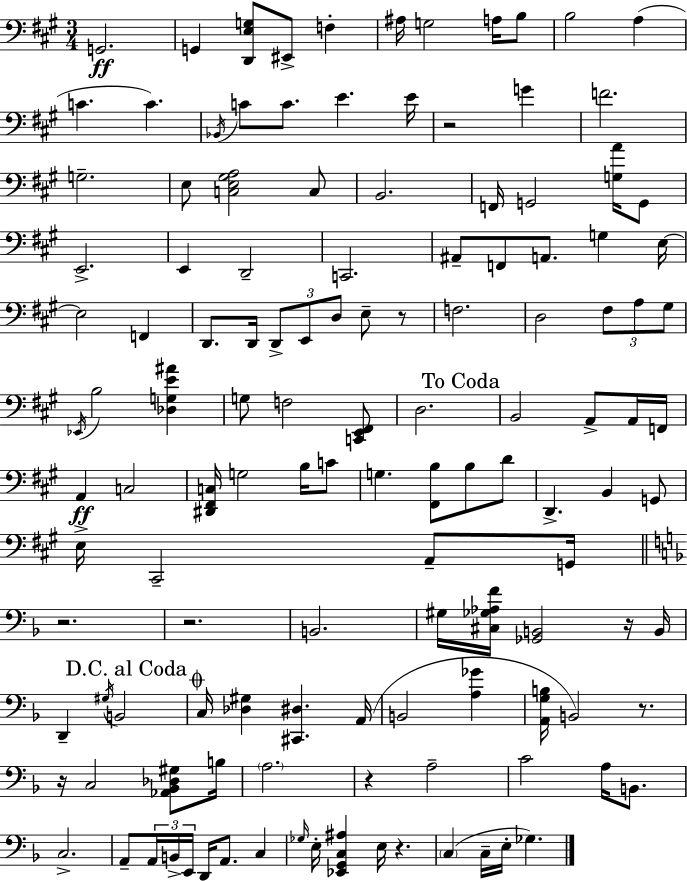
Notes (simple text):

G2/h. G2/q [D2,E3,G3]/e E#2/e F3/q A#3/s G3/h A3/s B3/e B3/h A3/q C4/q. C4/q. {Bb2/s} C4/e C4/e. E4/q. E4/s R/h G4/q F4/h. G3/h. E3/e [C3,E3,G#3,A3]/h C3/e B2/h. F2/s G2/h [G3,A4]/s G2/e E2/h. E2/q D2/h C2/h. A#2/e F2/e A2/e. G3/q E3/s E3/h F2/q D2/e. D2/s 3(D2/e E2/e D3/e) E3/e R/e F3/h. D3/h 3(F#3/e A3/e G#3/e) {Eb2/s} B3/h [Db3,G3,E4,A#4]/q G3/e F3/h [C2,E2,F#2]/e D3/h. B2/h A2/e A2/s F2/s A2/q C3/h [D#2,F#2,C3]/s G3/h B3/s C4/e G3/q. [F#2,B3]/e B3/e D4/e D2/q. B2/q G2/e E3/s C#2/h A2/e G2/s R/h. R/h. B2/h. G#3/s [C#3,Gb3,Ab3,F4]/s [Gb2,B2]/h R/s B2/s D2/q {G#3/s} B2/h C3/s [Db3,G#3]/q [C#2,D#3]/q. A2/s B2/h [A3,Gb4]/q [A2,G3,B3]/s B2/h R/e. R/s C3/h [Ab2,Bb2,Db3,G#3]/e B3/s A3/h. R/q A3/h C4/h A3/s B2/e. C3/h. A2/e 3(A2/s B2/s E2/s) D2/s A2/e. C3/q {Gb3/s} E3/s [Eb2,G2,C3,A#3]/q E3/s R/q. C3/q C3/s E3/s Gb3/q.